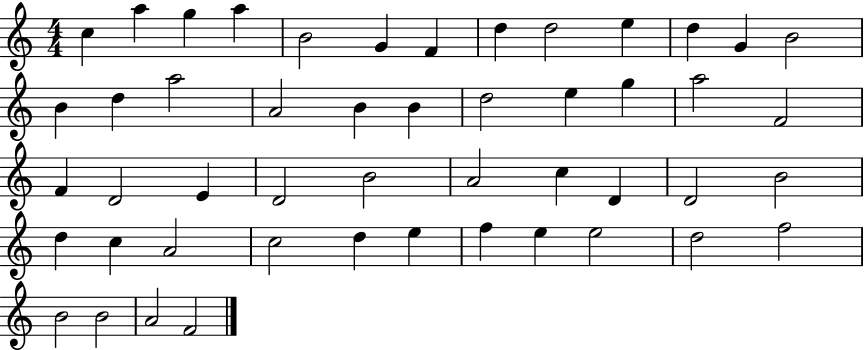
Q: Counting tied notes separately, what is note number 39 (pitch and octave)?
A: D5